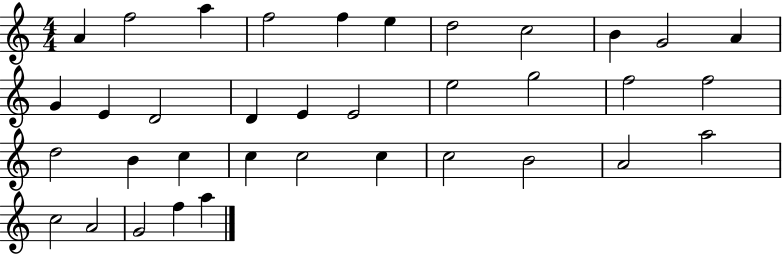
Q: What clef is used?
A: treble